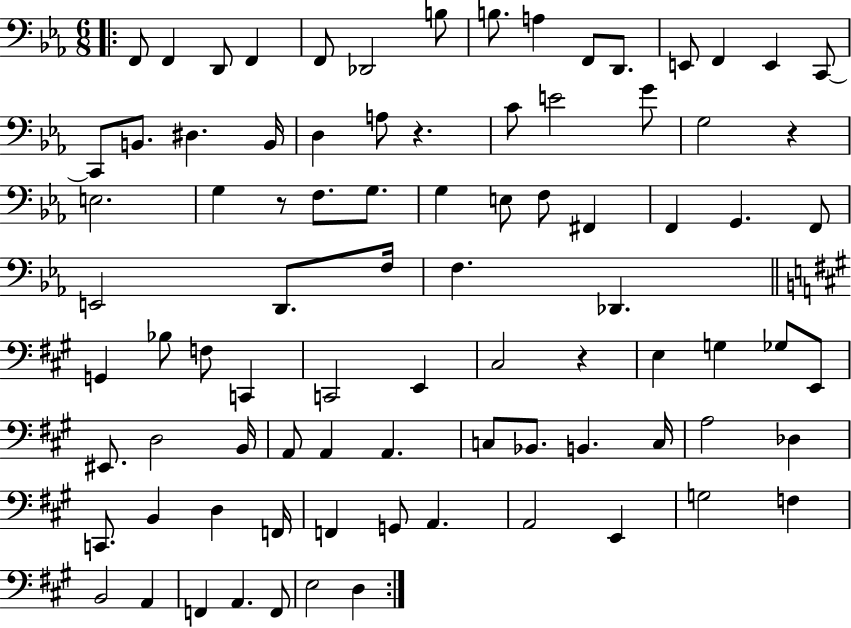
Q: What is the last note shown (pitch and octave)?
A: D3